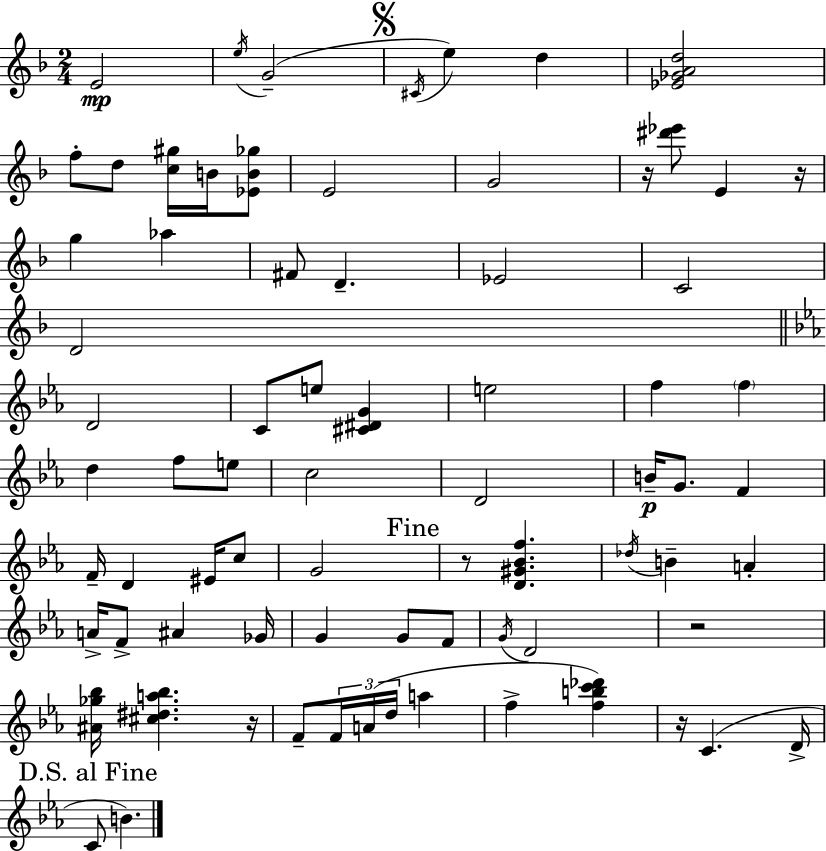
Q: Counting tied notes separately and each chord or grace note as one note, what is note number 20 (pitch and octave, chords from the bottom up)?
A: D4